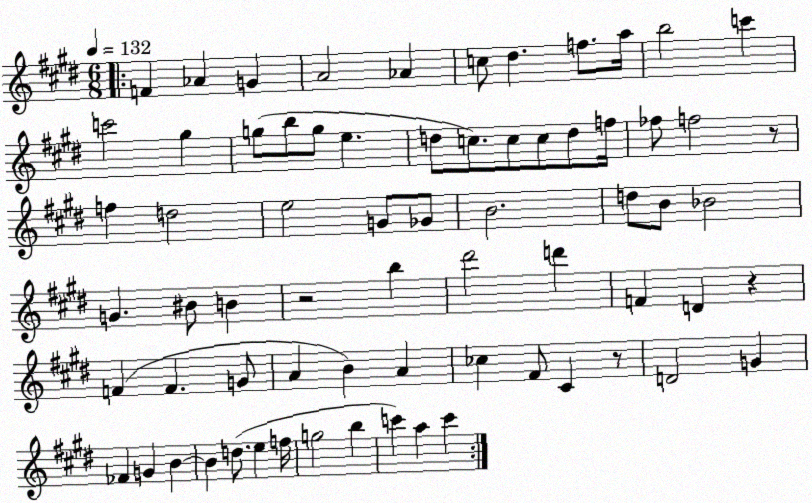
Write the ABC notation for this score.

X:1
T:
M:6/8
L:1/8
Q:1/4=132
K:E
|: =F2 _A2 =G2 | A4 _A2 | =c d3 =f3/2 a/2 | b4 =c'2 |
=c'4 g2 | (=g b =g e3 | =d =c3/2) =c =c =d =f/2 | _f =f4 z |
=f2 =d4 | e4 =G _G | B6 | =d B _B4 |
=G3 ^B =B2 | z4 b2 | d'4 =d'2 | =F2 =D2 z2 |
(=F2 =F3 =G | A2 B2) A2 | _c2 F ^C2 z | =D4 =G2 |
_F2 =G2 B2- | B2 (=d3/2 e2 =f/2 | =g4 b2 | =c'2) a2 =c'2 :|